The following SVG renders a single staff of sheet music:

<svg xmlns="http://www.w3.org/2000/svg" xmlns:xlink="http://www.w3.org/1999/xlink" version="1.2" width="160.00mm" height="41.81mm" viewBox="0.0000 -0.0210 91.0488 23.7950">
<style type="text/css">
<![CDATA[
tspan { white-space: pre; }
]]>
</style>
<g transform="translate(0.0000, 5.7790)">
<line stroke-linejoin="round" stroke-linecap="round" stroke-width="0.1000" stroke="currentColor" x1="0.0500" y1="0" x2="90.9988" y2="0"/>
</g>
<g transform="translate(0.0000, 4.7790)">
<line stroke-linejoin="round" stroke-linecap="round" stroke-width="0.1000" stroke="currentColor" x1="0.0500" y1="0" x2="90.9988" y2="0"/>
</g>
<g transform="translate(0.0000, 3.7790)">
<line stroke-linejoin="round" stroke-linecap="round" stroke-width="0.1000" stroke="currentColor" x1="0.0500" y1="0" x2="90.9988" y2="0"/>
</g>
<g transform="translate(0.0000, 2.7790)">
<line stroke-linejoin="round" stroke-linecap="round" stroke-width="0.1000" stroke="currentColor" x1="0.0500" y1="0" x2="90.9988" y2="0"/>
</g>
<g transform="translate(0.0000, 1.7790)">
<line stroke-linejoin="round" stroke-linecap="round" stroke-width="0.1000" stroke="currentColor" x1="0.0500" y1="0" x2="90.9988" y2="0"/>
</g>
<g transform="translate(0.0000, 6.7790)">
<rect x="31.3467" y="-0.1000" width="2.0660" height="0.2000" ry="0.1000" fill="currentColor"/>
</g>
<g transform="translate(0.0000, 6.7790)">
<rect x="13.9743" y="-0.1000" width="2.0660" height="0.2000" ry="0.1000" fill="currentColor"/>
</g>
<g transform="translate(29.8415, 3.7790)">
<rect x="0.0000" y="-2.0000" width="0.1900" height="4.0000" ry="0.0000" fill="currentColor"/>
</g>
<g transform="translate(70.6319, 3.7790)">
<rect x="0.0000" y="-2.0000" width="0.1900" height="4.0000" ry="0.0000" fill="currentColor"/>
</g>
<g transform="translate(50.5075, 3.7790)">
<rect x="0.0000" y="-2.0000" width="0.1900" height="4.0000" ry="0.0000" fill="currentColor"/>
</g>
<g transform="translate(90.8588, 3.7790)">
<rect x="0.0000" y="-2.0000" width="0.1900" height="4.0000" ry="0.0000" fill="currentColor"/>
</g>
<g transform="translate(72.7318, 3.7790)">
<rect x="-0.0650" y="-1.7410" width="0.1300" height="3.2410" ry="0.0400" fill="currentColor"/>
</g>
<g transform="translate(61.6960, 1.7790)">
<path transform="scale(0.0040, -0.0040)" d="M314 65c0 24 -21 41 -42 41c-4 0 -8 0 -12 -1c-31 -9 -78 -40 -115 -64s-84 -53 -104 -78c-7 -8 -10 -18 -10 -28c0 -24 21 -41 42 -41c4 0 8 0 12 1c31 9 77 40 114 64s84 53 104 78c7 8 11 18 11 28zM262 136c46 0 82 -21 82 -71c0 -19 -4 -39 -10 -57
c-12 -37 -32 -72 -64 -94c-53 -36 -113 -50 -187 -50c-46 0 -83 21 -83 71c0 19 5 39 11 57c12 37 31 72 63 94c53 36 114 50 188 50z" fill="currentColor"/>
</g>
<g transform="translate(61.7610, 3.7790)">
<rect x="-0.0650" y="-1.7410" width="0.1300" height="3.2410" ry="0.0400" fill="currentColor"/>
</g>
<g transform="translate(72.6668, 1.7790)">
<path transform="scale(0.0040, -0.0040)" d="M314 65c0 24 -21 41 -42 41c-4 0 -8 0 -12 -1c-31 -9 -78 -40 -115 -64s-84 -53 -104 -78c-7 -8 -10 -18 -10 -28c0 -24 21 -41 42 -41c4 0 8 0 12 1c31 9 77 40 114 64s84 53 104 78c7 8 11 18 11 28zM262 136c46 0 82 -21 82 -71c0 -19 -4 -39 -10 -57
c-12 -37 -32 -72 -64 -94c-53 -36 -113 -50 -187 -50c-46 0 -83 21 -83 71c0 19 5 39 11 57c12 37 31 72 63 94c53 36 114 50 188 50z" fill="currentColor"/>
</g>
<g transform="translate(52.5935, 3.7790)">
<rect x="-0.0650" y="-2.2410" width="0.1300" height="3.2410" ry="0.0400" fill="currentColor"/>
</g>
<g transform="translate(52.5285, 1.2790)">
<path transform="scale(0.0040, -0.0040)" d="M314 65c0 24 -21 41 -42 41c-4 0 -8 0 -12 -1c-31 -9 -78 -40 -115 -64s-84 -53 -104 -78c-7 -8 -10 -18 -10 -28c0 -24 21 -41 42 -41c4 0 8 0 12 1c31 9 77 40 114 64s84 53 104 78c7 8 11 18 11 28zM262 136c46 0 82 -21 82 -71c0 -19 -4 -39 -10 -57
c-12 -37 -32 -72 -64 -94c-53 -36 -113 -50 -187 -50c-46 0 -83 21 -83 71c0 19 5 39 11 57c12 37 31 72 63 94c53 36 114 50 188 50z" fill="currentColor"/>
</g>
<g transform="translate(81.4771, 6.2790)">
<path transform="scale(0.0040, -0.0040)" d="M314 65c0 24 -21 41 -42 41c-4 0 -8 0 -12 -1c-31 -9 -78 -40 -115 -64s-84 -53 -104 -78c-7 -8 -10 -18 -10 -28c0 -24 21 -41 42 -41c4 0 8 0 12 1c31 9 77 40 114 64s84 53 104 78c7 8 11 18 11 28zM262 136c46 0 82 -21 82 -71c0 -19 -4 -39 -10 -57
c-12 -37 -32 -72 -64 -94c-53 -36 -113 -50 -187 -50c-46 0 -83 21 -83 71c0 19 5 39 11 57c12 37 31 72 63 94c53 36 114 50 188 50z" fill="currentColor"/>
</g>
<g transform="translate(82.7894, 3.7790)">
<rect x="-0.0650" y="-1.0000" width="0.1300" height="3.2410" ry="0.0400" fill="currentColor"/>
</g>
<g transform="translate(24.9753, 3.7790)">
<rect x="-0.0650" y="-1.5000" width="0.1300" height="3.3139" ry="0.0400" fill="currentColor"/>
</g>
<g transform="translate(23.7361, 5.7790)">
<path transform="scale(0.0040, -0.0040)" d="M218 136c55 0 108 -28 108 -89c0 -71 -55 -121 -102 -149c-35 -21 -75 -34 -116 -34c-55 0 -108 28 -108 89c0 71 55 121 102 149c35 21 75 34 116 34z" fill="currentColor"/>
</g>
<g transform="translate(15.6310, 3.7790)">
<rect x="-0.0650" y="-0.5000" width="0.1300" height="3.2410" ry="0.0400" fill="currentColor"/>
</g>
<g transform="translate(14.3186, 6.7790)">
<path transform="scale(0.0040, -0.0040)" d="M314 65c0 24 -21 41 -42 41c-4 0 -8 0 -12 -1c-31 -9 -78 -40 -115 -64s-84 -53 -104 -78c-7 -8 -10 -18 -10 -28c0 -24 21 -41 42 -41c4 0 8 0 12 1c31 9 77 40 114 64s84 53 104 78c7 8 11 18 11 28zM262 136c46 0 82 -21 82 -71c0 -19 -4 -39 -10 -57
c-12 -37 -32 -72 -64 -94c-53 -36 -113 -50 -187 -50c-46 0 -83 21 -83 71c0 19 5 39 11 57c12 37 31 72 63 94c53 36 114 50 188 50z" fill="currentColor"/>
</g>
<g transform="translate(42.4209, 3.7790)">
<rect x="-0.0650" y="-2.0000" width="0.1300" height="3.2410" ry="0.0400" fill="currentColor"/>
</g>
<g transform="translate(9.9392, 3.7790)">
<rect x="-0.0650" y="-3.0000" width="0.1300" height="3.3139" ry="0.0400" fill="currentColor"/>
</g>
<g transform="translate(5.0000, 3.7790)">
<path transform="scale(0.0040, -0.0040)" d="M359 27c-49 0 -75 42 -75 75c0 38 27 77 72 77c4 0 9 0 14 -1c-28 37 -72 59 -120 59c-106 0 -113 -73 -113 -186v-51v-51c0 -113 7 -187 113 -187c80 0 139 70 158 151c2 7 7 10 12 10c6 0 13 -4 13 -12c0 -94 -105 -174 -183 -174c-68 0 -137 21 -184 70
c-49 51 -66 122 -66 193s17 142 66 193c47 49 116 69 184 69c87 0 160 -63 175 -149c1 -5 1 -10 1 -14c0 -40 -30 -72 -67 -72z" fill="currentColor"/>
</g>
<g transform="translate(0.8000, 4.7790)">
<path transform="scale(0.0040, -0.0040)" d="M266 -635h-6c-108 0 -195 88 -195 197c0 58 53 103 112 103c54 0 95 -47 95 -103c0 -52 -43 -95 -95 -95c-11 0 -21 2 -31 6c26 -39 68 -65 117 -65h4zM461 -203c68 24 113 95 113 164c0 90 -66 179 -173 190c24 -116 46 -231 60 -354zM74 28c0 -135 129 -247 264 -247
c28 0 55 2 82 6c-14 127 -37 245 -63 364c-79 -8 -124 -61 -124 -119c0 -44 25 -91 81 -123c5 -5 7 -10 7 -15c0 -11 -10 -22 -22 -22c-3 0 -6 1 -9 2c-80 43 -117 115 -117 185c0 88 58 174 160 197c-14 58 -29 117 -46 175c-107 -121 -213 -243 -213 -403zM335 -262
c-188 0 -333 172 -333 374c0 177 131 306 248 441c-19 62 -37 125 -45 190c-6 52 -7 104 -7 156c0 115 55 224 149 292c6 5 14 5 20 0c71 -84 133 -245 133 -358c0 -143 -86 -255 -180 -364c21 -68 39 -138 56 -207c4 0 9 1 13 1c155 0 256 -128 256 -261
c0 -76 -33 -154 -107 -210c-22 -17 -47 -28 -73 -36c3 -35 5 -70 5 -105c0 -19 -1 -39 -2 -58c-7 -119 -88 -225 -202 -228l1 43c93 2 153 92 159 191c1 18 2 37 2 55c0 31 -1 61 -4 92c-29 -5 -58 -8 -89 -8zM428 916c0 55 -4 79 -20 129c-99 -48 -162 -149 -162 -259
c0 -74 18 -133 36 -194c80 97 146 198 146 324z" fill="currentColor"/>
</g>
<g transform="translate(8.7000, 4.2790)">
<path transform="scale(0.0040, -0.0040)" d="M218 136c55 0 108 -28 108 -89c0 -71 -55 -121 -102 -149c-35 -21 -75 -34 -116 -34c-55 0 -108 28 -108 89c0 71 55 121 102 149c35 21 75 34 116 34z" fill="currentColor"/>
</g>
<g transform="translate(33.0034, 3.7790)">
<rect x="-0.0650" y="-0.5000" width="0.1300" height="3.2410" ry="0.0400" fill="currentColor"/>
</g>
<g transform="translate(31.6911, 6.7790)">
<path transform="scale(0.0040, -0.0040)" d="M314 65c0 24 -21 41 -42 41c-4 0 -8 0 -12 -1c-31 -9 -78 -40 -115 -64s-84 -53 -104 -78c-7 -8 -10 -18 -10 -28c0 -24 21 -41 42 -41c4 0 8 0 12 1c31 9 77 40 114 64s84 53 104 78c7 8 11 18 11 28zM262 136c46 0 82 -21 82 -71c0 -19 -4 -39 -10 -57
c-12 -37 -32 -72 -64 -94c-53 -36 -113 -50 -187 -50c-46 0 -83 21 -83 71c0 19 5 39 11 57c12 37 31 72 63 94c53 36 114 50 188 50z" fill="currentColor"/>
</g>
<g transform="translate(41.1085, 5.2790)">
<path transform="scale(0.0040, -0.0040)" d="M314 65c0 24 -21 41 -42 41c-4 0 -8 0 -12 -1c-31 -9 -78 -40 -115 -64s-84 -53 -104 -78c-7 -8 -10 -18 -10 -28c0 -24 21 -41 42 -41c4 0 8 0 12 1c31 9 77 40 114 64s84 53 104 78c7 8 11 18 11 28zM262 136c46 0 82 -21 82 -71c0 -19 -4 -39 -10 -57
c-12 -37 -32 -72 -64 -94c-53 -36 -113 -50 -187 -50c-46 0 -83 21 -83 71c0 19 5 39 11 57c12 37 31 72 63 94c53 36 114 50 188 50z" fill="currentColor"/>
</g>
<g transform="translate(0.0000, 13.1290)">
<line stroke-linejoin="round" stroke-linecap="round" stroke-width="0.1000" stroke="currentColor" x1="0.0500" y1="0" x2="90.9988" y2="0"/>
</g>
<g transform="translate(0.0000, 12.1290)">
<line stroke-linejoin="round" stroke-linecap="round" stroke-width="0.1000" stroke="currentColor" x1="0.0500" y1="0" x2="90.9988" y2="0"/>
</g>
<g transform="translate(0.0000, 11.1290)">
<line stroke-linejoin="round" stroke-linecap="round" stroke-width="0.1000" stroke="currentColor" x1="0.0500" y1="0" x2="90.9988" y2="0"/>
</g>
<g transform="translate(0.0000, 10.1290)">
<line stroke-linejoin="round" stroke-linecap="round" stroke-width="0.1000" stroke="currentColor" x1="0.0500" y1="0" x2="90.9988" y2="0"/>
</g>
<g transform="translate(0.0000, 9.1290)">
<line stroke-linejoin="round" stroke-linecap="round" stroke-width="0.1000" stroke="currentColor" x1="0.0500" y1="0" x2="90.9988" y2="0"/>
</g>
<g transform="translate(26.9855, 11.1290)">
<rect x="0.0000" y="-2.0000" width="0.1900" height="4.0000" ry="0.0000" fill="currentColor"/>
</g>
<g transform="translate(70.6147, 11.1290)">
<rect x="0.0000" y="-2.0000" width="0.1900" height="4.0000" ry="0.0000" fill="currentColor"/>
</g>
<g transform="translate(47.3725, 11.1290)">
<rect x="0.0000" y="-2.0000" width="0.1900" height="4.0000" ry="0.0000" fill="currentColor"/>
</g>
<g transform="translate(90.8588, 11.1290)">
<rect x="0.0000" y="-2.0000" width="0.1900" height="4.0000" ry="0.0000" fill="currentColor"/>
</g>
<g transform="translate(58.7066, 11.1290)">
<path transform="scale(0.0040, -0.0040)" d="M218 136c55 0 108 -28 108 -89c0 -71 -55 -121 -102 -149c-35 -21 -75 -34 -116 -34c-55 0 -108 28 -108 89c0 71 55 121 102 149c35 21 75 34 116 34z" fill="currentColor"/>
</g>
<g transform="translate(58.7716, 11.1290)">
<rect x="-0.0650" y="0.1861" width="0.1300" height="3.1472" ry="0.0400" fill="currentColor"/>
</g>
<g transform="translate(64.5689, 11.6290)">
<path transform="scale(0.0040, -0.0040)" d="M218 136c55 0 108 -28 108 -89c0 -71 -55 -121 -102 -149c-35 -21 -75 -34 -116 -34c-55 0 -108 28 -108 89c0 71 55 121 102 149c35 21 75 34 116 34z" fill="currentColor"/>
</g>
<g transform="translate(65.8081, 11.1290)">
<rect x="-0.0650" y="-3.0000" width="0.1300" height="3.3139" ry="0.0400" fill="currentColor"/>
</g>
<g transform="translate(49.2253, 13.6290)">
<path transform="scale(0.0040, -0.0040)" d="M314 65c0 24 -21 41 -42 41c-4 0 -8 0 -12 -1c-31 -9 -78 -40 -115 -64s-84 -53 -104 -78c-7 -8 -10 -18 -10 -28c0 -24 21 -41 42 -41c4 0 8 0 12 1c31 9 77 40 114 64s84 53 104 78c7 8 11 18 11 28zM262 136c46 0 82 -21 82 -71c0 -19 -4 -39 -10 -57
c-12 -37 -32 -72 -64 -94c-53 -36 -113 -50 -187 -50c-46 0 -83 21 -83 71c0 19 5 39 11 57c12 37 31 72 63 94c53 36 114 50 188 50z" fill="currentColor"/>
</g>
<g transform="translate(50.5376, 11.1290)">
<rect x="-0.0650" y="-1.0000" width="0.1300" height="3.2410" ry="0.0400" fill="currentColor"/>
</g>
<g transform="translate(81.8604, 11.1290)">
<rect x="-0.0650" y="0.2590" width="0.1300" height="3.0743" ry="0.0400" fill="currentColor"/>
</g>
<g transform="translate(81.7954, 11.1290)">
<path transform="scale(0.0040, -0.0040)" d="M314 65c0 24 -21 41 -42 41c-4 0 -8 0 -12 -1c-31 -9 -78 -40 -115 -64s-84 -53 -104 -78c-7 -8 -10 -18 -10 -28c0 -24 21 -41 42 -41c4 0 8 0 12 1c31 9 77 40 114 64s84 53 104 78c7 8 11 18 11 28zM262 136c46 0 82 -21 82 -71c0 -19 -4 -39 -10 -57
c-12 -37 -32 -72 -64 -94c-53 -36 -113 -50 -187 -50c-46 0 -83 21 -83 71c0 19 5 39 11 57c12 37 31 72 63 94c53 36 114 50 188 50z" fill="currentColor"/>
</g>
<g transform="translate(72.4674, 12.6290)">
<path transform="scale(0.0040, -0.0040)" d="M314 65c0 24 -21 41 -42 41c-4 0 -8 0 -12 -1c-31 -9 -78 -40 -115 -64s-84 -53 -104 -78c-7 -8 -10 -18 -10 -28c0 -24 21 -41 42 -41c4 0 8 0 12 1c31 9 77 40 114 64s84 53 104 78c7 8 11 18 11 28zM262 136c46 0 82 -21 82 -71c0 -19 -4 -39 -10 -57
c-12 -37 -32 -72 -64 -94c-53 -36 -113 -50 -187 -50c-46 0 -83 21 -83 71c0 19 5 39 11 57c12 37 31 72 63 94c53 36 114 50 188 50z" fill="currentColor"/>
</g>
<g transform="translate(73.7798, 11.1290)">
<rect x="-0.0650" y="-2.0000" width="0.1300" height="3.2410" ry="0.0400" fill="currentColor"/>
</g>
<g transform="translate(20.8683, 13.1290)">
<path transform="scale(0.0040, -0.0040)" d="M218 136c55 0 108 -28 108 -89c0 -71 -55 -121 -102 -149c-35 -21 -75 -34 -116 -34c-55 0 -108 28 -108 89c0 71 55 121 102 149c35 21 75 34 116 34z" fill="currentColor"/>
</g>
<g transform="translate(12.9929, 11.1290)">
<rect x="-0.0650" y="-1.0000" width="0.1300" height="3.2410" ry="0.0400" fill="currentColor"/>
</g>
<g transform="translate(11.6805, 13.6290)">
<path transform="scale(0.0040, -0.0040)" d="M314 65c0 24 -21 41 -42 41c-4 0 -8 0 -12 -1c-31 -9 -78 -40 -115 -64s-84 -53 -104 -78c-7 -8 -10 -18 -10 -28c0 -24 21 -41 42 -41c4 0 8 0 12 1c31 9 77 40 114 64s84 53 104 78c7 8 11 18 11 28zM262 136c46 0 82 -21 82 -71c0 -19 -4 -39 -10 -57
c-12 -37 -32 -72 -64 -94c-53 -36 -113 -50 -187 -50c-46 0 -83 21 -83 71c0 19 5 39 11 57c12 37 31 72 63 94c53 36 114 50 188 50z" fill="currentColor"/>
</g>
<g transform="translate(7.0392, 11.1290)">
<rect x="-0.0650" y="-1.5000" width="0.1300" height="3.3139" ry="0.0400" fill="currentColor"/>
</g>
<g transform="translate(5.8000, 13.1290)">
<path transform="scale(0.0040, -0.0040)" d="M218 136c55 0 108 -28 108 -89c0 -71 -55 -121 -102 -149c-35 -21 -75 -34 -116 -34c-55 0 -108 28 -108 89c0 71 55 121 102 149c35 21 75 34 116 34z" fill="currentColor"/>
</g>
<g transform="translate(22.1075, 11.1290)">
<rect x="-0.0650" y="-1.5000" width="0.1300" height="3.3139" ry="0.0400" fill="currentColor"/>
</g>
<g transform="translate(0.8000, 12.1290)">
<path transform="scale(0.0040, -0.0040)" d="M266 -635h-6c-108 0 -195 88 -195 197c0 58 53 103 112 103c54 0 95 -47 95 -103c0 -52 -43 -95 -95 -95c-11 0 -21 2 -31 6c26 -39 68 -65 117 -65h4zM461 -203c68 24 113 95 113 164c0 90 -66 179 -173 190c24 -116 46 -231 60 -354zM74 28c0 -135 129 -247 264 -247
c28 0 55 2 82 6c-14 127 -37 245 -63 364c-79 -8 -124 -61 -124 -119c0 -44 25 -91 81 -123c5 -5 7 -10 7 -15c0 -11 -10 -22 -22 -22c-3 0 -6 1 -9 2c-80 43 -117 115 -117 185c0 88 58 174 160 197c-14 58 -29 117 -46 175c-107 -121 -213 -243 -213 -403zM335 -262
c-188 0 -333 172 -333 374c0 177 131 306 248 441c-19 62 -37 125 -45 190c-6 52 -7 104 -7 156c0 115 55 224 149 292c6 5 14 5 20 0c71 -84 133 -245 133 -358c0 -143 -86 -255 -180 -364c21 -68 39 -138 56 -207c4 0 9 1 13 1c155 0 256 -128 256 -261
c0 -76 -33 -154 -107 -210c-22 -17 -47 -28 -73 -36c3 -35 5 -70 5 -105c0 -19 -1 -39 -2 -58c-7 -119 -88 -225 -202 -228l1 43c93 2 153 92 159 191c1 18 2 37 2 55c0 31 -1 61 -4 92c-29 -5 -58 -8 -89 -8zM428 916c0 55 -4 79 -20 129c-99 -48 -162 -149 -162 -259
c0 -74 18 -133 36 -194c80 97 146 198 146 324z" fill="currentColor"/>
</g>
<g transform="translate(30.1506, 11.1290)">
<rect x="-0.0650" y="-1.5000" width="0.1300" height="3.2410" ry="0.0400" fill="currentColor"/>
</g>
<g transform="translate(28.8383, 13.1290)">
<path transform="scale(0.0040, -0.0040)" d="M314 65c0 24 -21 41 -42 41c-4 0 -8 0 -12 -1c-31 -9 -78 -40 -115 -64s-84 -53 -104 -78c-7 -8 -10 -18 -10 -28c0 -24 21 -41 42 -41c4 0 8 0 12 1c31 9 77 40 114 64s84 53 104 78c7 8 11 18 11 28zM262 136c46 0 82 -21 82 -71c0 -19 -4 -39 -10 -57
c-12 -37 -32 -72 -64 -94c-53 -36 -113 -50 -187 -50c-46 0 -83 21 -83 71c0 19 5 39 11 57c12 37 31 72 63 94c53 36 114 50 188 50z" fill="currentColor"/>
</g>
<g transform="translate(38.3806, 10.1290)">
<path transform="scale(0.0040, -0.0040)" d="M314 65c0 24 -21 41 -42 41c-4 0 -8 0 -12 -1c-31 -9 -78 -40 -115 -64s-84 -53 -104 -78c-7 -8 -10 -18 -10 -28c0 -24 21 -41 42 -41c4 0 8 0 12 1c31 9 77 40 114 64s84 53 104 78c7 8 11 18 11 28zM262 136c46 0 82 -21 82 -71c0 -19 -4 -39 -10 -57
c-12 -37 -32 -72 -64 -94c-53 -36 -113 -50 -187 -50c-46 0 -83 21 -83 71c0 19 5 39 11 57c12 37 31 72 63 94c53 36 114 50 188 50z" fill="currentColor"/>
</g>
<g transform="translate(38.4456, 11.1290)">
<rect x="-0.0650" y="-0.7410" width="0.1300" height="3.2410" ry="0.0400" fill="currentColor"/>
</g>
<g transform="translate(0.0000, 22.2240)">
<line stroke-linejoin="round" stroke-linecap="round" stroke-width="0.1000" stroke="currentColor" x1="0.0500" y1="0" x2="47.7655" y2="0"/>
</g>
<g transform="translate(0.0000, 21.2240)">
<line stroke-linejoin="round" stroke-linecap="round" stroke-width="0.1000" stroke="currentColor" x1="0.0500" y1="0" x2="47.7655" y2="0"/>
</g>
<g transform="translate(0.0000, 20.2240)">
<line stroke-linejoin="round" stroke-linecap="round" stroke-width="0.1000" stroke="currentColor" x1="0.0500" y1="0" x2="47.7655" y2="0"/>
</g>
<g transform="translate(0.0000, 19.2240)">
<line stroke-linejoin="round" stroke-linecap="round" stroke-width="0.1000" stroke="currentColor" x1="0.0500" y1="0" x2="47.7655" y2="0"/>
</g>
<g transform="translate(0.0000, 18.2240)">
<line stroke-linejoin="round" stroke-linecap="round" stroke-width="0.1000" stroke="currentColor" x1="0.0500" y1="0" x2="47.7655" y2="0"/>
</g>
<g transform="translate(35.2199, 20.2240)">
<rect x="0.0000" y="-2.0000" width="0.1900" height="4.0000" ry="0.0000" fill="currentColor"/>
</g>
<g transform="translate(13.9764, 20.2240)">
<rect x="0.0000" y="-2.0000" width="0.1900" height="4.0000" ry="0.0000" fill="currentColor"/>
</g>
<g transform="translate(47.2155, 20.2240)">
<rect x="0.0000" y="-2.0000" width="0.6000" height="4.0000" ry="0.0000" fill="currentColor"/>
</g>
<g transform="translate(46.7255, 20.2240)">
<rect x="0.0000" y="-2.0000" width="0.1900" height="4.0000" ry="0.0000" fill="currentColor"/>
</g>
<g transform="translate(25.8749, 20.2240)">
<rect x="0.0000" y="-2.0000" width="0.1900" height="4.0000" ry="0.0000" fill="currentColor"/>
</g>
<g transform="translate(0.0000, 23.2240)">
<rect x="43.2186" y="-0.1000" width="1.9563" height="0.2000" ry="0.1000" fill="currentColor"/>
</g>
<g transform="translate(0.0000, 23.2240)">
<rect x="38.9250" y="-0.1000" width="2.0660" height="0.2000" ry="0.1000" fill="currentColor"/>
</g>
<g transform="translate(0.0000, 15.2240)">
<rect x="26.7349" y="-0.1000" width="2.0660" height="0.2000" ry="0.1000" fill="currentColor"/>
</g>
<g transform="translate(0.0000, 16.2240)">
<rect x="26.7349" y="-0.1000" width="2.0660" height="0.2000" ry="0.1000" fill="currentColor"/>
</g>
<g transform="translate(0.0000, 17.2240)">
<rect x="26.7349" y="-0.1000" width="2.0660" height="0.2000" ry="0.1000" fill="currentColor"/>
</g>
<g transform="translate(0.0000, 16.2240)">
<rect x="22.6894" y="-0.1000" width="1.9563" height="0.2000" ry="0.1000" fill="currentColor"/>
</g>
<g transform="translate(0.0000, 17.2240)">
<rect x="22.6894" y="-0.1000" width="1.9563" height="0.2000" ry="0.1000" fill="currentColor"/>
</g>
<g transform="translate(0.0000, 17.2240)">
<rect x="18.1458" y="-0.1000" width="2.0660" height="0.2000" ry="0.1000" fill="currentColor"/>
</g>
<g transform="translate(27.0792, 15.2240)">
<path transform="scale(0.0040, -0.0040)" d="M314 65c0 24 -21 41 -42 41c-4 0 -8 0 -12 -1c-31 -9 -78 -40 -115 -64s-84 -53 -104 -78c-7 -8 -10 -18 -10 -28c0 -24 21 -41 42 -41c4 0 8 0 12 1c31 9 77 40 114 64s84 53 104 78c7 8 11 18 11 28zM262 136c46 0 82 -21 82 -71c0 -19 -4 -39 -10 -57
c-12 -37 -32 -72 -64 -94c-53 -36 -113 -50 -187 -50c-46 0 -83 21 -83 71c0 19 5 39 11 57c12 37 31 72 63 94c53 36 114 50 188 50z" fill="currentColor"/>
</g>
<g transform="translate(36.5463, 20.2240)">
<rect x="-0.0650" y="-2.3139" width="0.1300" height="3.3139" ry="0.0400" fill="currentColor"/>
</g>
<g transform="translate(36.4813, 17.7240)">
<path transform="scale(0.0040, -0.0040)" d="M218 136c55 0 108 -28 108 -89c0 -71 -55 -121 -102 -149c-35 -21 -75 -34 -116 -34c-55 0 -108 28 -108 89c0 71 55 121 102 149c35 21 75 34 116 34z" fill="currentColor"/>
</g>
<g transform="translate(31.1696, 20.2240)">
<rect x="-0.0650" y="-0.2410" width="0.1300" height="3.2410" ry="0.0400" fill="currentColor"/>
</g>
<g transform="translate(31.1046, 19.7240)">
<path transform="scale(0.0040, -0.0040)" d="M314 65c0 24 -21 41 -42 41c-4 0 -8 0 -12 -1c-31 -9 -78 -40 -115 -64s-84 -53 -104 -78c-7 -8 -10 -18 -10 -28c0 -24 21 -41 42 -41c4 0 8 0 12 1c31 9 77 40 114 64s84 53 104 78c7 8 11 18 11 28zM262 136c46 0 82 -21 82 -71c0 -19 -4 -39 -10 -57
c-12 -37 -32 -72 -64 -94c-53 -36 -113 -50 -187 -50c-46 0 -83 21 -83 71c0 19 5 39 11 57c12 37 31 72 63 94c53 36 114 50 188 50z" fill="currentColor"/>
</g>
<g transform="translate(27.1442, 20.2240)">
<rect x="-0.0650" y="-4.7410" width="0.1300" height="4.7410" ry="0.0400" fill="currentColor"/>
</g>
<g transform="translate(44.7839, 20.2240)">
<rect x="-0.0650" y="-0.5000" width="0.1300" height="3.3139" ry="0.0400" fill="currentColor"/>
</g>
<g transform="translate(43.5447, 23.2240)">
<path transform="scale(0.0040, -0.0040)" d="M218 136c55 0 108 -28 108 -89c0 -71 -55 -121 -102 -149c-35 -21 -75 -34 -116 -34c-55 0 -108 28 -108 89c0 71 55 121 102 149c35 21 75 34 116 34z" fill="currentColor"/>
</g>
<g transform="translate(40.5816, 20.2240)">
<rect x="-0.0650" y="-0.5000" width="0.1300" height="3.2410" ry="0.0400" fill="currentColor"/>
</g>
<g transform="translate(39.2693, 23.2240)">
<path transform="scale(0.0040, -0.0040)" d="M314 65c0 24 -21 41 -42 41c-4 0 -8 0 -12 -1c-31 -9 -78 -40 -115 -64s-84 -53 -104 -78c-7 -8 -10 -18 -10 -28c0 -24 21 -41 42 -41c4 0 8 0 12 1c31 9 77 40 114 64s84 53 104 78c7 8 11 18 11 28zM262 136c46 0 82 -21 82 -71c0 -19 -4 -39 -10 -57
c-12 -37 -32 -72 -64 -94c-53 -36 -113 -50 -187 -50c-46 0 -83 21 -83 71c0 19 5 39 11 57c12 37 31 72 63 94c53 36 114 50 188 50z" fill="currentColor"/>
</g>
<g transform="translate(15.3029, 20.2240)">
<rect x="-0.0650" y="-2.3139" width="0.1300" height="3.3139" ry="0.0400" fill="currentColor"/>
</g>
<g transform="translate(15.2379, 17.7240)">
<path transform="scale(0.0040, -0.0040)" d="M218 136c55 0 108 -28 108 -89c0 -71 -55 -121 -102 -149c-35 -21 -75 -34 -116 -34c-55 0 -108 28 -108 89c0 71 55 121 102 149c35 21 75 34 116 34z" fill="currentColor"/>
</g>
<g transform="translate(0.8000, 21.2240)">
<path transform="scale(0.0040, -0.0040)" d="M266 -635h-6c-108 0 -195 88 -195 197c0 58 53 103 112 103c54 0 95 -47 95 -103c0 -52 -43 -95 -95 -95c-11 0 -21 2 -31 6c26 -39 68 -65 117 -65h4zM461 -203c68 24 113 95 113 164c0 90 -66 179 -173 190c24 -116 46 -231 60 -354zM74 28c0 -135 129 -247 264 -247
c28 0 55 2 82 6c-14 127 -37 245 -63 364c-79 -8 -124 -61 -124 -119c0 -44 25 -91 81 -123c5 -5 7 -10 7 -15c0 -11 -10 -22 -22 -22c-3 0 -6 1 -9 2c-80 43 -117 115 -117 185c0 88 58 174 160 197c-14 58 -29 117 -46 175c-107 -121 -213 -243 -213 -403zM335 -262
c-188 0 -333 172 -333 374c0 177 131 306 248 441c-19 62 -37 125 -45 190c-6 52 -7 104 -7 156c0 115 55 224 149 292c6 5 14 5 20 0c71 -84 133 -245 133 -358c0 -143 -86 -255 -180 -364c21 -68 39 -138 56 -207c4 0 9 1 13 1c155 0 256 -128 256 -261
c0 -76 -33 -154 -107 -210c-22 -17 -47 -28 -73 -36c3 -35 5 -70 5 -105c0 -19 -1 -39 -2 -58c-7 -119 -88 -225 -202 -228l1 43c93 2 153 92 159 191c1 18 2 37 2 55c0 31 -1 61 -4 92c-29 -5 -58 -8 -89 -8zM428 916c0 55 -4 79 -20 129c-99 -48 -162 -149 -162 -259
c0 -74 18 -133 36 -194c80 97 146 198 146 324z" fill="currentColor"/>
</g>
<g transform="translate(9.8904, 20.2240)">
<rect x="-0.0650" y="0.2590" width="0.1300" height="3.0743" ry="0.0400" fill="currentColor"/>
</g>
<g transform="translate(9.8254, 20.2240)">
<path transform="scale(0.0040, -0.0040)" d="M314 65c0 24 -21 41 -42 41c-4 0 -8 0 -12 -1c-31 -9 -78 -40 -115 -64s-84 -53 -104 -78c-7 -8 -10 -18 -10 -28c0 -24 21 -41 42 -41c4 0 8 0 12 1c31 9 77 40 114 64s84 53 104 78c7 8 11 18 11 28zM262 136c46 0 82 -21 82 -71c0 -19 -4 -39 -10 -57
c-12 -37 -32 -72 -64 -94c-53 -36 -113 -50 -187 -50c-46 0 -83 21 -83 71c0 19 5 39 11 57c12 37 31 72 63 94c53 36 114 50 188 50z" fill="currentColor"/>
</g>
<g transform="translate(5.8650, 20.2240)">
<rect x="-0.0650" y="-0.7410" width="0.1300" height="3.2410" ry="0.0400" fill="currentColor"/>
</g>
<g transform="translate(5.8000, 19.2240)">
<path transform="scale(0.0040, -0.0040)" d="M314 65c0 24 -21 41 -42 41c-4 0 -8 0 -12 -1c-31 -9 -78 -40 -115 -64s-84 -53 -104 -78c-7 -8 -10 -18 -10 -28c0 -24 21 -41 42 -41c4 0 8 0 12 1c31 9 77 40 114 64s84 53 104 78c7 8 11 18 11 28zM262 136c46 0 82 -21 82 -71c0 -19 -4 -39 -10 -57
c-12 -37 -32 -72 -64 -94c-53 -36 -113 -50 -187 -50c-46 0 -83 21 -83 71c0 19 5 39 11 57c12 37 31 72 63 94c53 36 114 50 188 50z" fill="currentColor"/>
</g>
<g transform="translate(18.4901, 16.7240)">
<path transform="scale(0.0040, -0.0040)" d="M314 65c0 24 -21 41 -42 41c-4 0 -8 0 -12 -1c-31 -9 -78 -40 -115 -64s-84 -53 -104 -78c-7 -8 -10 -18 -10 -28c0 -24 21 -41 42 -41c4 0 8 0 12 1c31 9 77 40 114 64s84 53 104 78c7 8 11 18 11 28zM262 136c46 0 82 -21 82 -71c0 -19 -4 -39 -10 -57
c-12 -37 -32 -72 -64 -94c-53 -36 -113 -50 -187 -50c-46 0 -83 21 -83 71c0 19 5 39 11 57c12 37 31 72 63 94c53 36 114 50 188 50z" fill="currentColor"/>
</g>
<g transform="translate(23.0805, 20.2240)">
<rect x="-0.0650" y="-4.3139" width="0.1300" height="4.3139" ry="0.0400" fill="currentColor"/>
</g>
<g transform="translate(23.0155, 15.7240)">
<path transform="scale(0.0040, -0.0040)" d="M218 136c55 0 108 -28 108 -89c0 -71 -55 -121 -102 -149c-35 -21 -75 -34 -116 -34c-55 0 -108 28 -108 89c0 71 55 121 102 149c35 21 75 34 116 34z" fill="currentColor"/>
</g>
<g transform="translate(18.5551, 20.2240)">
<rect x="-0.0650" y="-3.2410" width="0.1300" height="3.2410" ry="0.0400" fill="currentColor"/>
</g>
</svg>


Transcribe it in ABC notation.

X:1
T:
M:C
L:1/8
K:C
A2 C4 E2 | C4 F4 | g4 f4 | f4 D4 |
E2 D4 E2 | E4 d4 | D4 B2 A2 | F4 B4 |
d4 B4 | g2 b4 d'2 | e'4 c4 | g2 C4 C2 |]